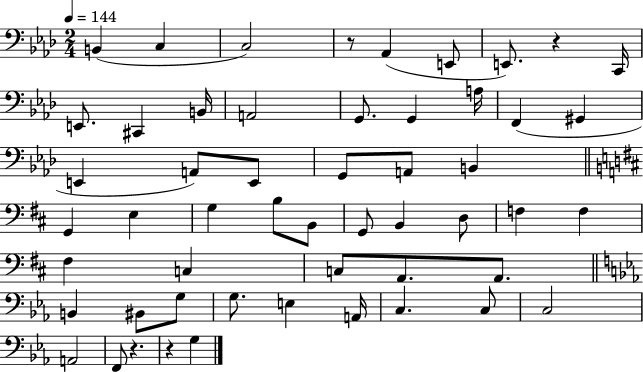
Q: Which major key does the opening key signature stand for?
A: Ab major